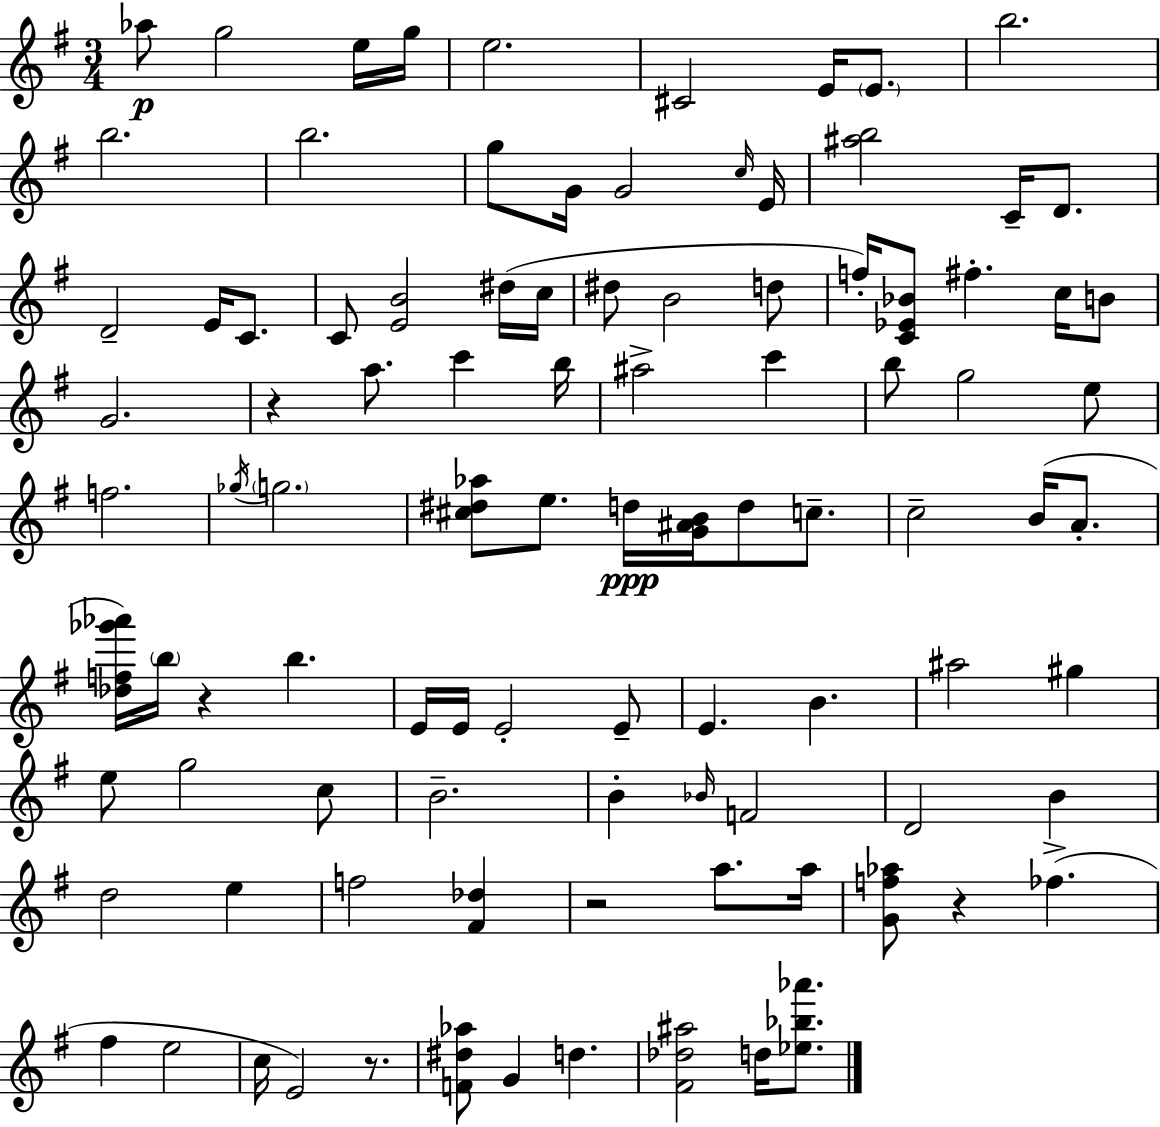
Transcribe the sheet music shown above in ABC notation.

X:1
T:
M:3/4
L:1/8
K:Em
!p!_a g4 e/2 g/2 | e6 | ^C4 E/2 E3/2 | b6 |
b6 | b6 | g G/2 G4 {c/2} E/2 | [^ab]4 !tenuto!C/2 D3/2 |
!tenuto!D4 E/2 C3/2 | C [EB]4 (^d/2 c/2 | ^d B4 =d | .=f/2) [C_E_B] .^f3 c/2 =B |
G6 | z2 a3/2 c'2 b/2 | !accent!^a4 c'2 | b g4 e |
=f6 | {/_g/2} =g6 | [^c^d_a] e3/2 !ppp!=d/2 [G^AB]/2 =d !tenuto!=c3/2 | !tenuto!c4 (B/2 .A3/2 |
[_d=f_g'_a']/2) b/2 z2 b3 | E/2 E/2 .E4 !tenuto!E | E3 B3 | ^a4 ^g2 |
e g4 c | !tenuto!B6 | .B2 {_B/2} =F4 | D4 B2 |
d4 e2 | =f4 [^F_d]2 | z4 a3/2 a/2 | [G=f_a] z2 (!accent!_f3 |
f2 e4 | c/2 E4) z3/2 | [=F^d_a] G2 =d3 | [F_d^a]4 =d/2 [_e_b_a']3/2 |]